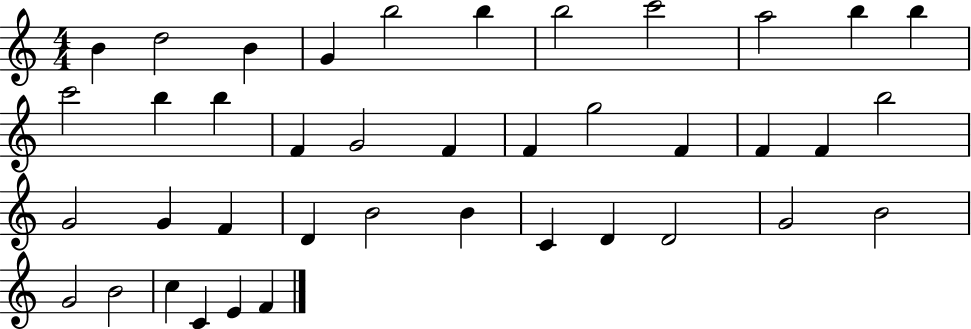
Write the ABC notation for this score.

X:1
T:
M:4/4
L:1/8
K:C
B2 d4 B2 | G2 b4 b2 | b4 c'4 | a4 b2 b2 |
c'4 b2 b2 | F2 G4 F2 | F2 g4 F2 | F2 F2 b4 |
G4 G2 F2 | D2 B4 B2 | C2 D2 D4 | G4 B4 |
G4 B4 | c2 C2 E2 F2 |]